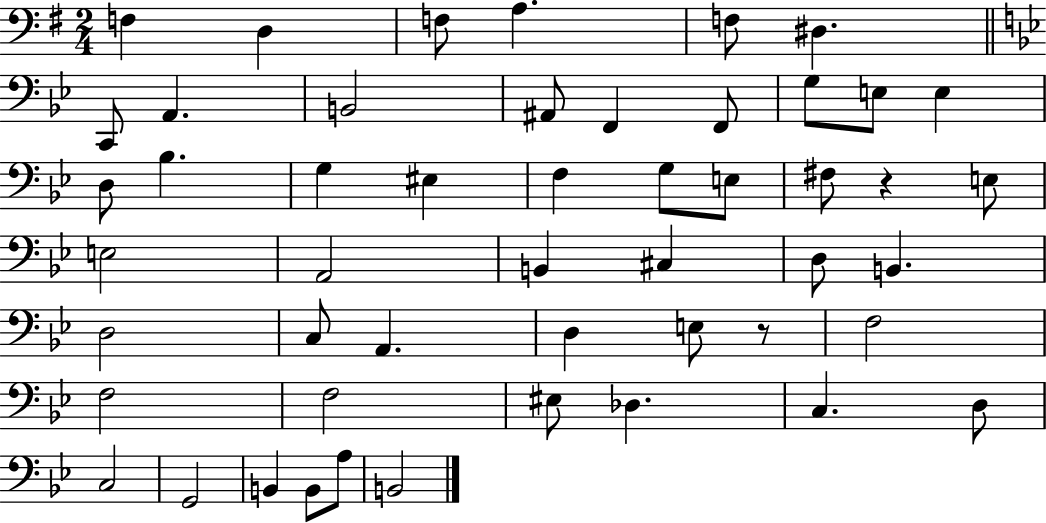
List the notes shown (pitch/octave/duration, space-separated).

F3/q D3/q F3/e A3/q. F3/e D#3/q. C2/e A2/q. B2/h A#2/e F2/q F2/e G3/e E3/e E3/q D3/e Bb3/q. G3/q E#3/q F3/q G3/e E3/e F#3/e R/q E3/e E3/h A2/h B2/q C#3/q D3/e B2/q. D3/h C3/e A2/q. D3/q E3/e R/e F3/h F3/h F3/h E#3/e Db3/q. C3/q. D3/e C3/h G2/h B2/q B2/e A3/e B2/h